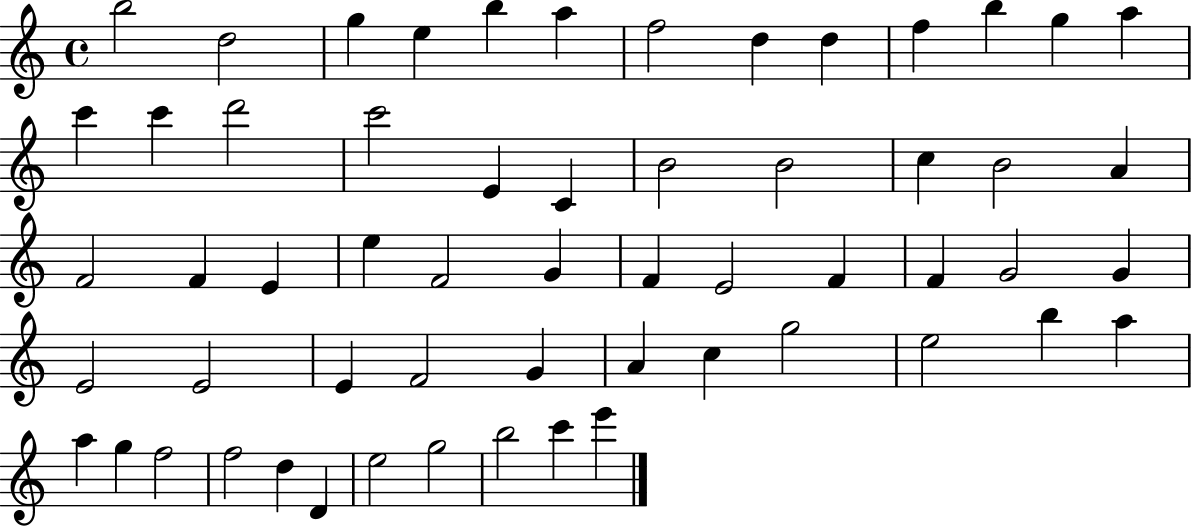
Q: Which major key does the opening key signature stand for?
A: C major